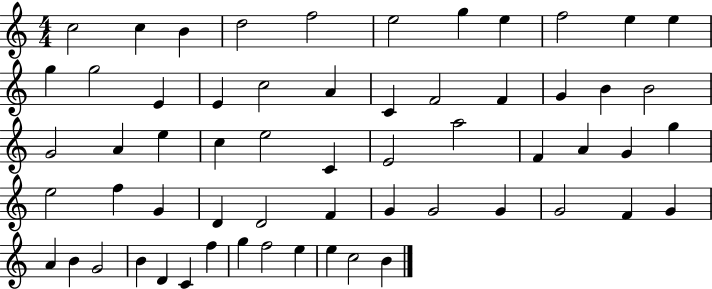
{
  \clef treble
  \numericTimeSignature
  \time 4/4
  \key c \major
  c''2 c''4 b'4 | d''2 f''2 | e''2 g''4 e''4 | f''2 e''4 e''4 | \break g''4 g''2 e'4 | e'4 c''2 a'4 | c'4 f'2 f'4 | g'4 b'4 b'2 | \break g'2 a'4 e''4 | c''4 e''2 c'4 | e'2 a''2 | f'4 a'4 g'4 g''4 | \break e''2 f''4 g'4 | d'4 d'2 f'4 | g'4 g'2 g'4 | g'2 f'4 g'4 | \break a'4 b'4 g'2 | b'4 d'4 c'4 f''4 | g''4 f''2 e''4 | e''4 c''2 b'4 | \break \bar "|."
}